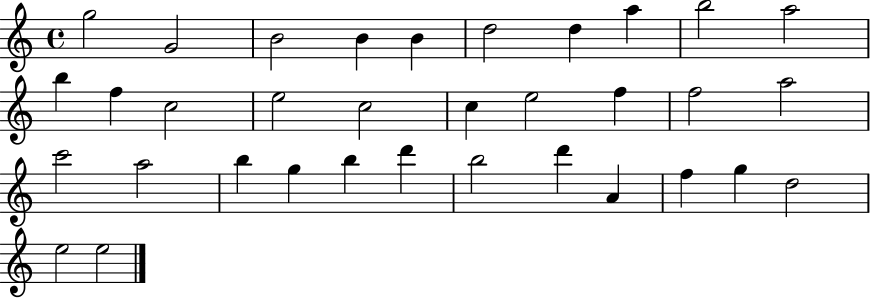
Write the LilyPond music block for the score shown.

{
  \clef treble
  \time 4/4
  \defaultTimeSignature
  \key c \major
  g''2 g'2 | b'2 b'4 b'4 | d''2 d''4 a''4 | b''2 a''2 | \break b''4 f''4 c''2 | e''2 c''2 | c''4 e''2 f''4 | f''2 a''2 | \break c'''2 a''2 | b''4 g''4 b''4 d'''4 | b''2 d'''4 a'4 | f''4 g''4 d''2 | \break e''2 e''2 | \bar "|."
}